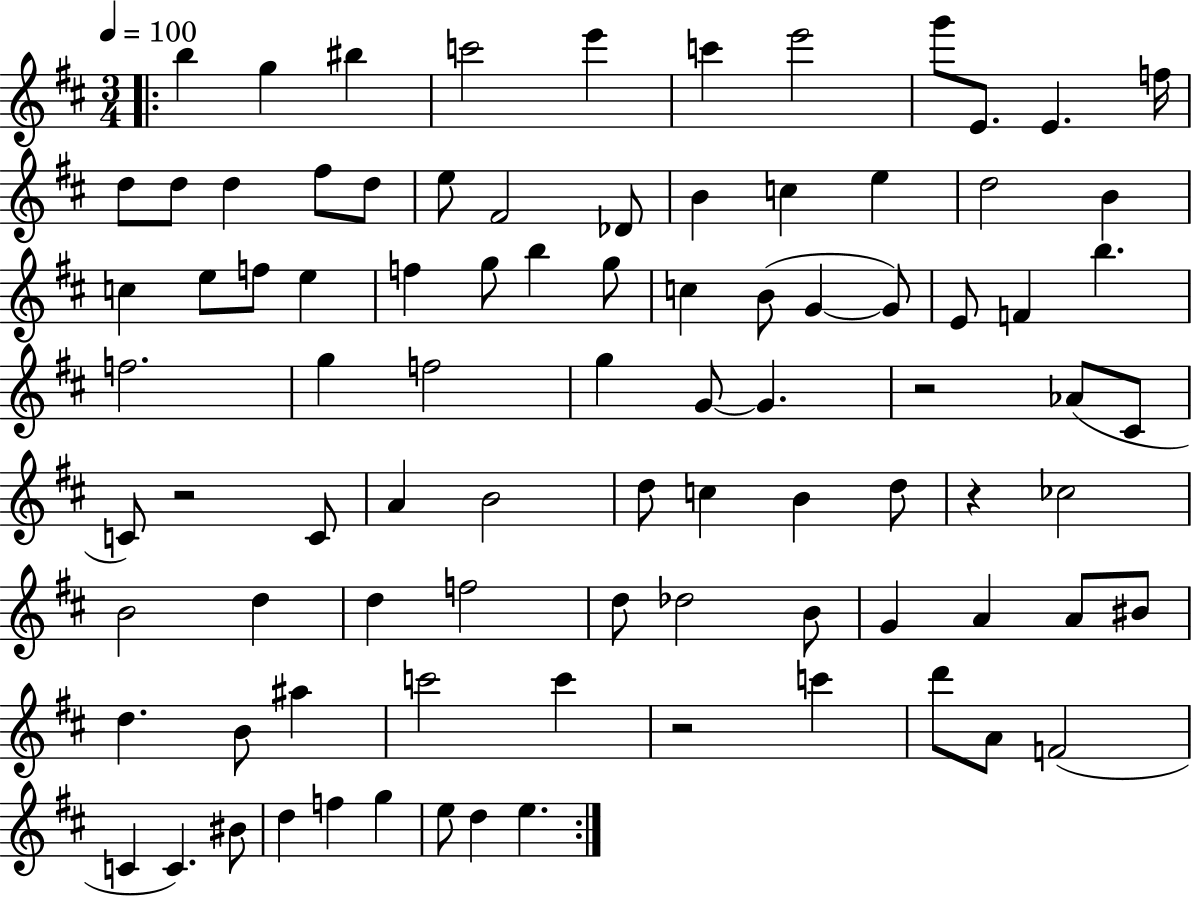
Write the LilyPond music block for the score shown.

{
  \clef treble
  \numericTimeSignature
  \time 3/4
  \key d \major
  \tempo 4 = 100
  \repeat volta 2 { \bar ".|:" b''4 g''4 bis''4 | c'''2 e'''4 | c'''4 e'''2 | g'''8 e'8. e'4. f''16 | \break d''8 d''8 d''4 fis''8 d''8 | e''8 fis'2 des'8 | b'4 c''4 e''4 | d''2 b'4 | \break c''4 e''8 f''8 e''4 | f''4 g''8 b''4 g''8 | c''4 b'8( g'4~ g'8) | e'8 f'4 b''4. | \break f''2. | g''4 f''2 | g''4 g'8~ g'4. | r2 aes'8( cis'8 | \break c'8) r2 c'8 | a'4 b'2 | d''8 c''4 b'4 d''8 | r4 ces''2 | \break b'2 d''4 | d''4 f''2 | d''8 des''2 b'8 | g'4 a'4 a'8 bis'8 | \break d''4. b'8 ais''4 | c'''2 c'''4 | r2 c'''4 | d'''8 a'8 f'2( | \break c'4 c'4.) bis'8 | d''4 f''4 g''4 | e''8 d''4 e''4. | }
}